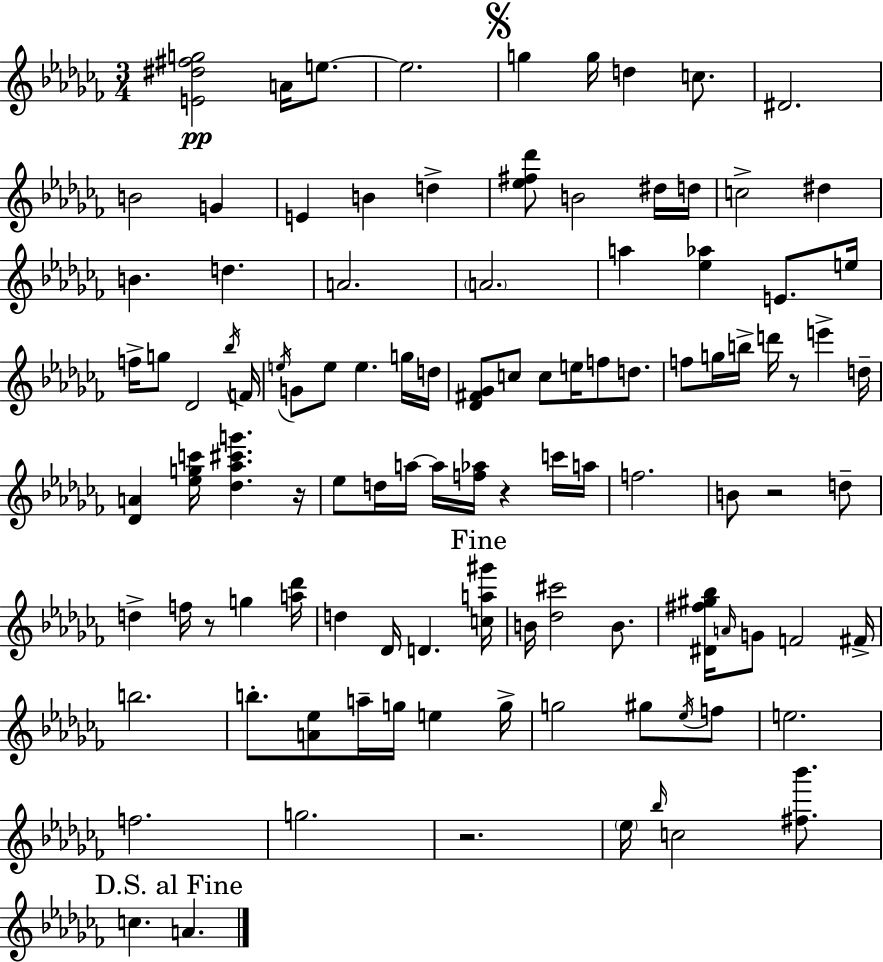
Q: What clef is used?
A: treble